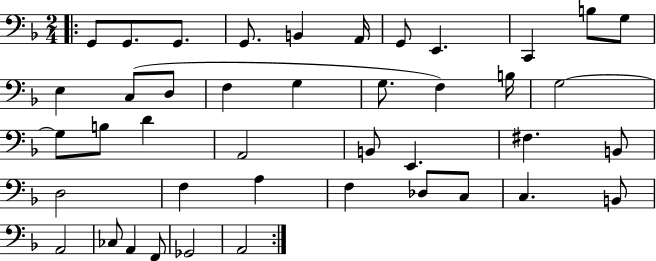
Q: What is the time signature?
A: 2/4